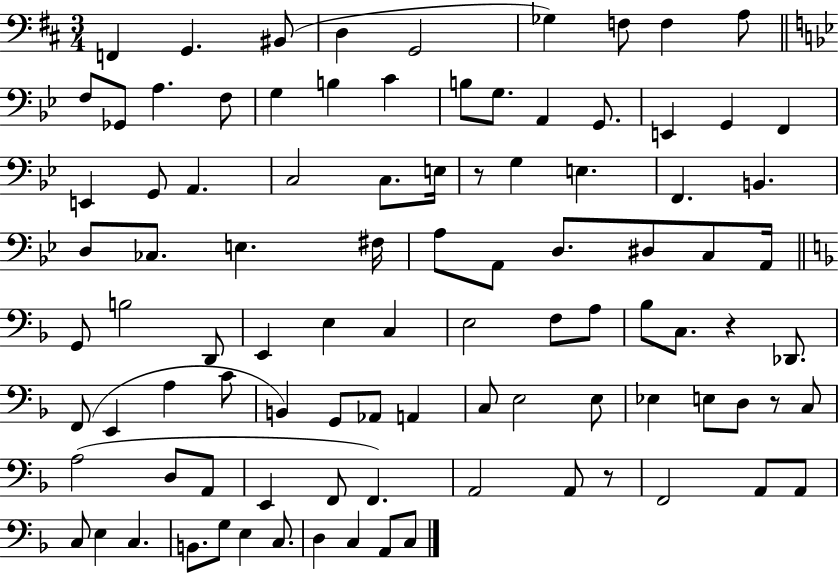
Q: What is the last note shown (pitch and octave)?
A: C3